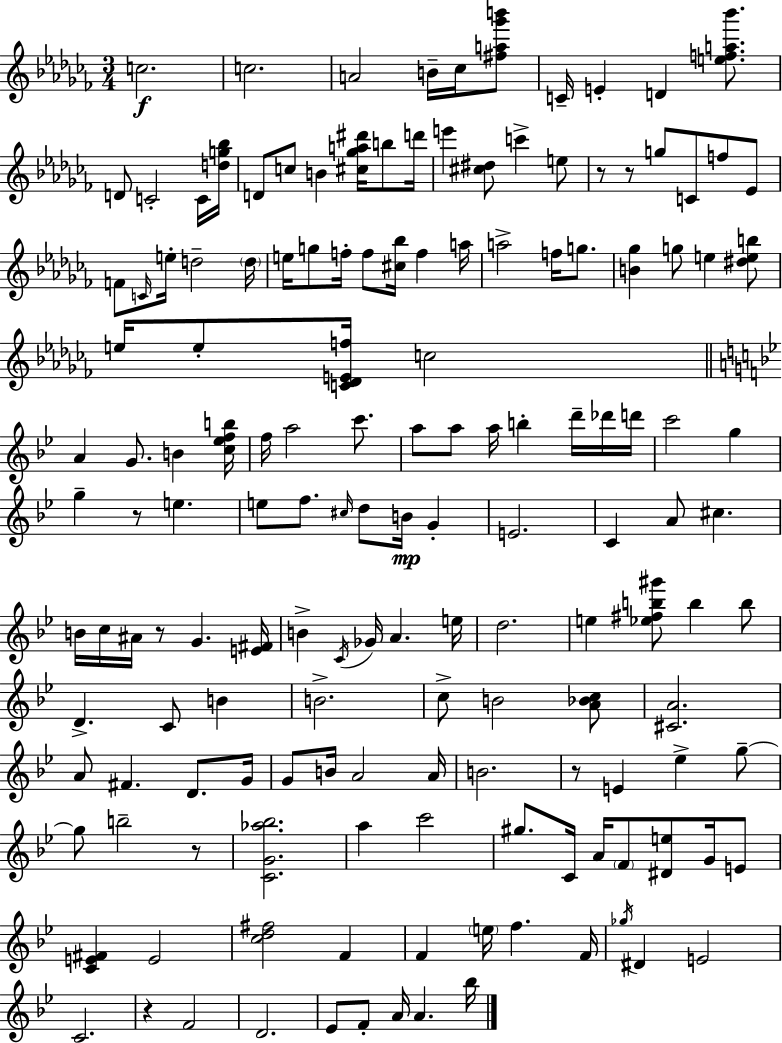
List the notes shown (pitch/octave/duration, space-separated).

C5/h. C5/h. A4/h B4/s Cb5/s [F#5,A5,Gb6,B6]/e C4/s E4/q D4/q [E5,F5,A5,Bb6]/e. D4/e C4/h C4/s [D5,G5,Bb5]/s D4/e C5/e B4/q [C#5,Gb5,A5,D#6]/s B5/e D6/s E6/q [C#5,D#5]/e C6/q E5/e R/e R/e G5/e C4/e F5/e Eb4/e F4/e {C4/s} E5/s D5/h D5/s E5/s G5/e F5/s F5/e [C#5,Bb5]/s F5/q A5/s A5/h F5/s G5/e. [B4,Gb5]/q G5/e E5/q [D#5,E5,B5]/e E5/s E5/e [C4,Db4,E4,F5]/s C5/h A4/q G4/e. B4/q [C5,Eb5,F5,B5]/s F5/s A5/h C6/e. A5/e A5/e A5/s B5/q D6/s Db6/s D6/s C6/h G5/q G5/q R/e E5/q. E5/e F5/e. {C#5/s} D5/e B4/s G4/q E4/h. C4/q A4/e C#5/q. B4/s C5/s A#4/s R/e G4/q. [E4,F#4]/s B4/q {C4/s} Gb4/s A4/q. E5/s D5/h. E5/q [Eb5,F#5,B5,G#6]/e B5/q B5/e D4/q. C4/e B4/q B4/h. C5/e B4/h [A4,Bb4,C5]/e [C#4,A4]/h. A4/e F#4/q. D4/e. G4/s G4/e B4/s A4/h A4/s B4/h. R/e E4/q Eb5/q G5/e G5/e B5/h R/e [C4,G4,Ab5,Bb5]/h. A5/q C6/h G#5/e. C4/s A4/s F4/e [D#4,E5]/e G4/s E4/e [C4,E4,F#4]/q E4/h [C5,D5,F#5]/h F4/q F4/q E5/s F5/q. F4/s {Gb5/s} D#4/q E4/h C4/h. R/q F4/h D4/h. Eb4/e F4/e A4/s A4/q. Bb5/s